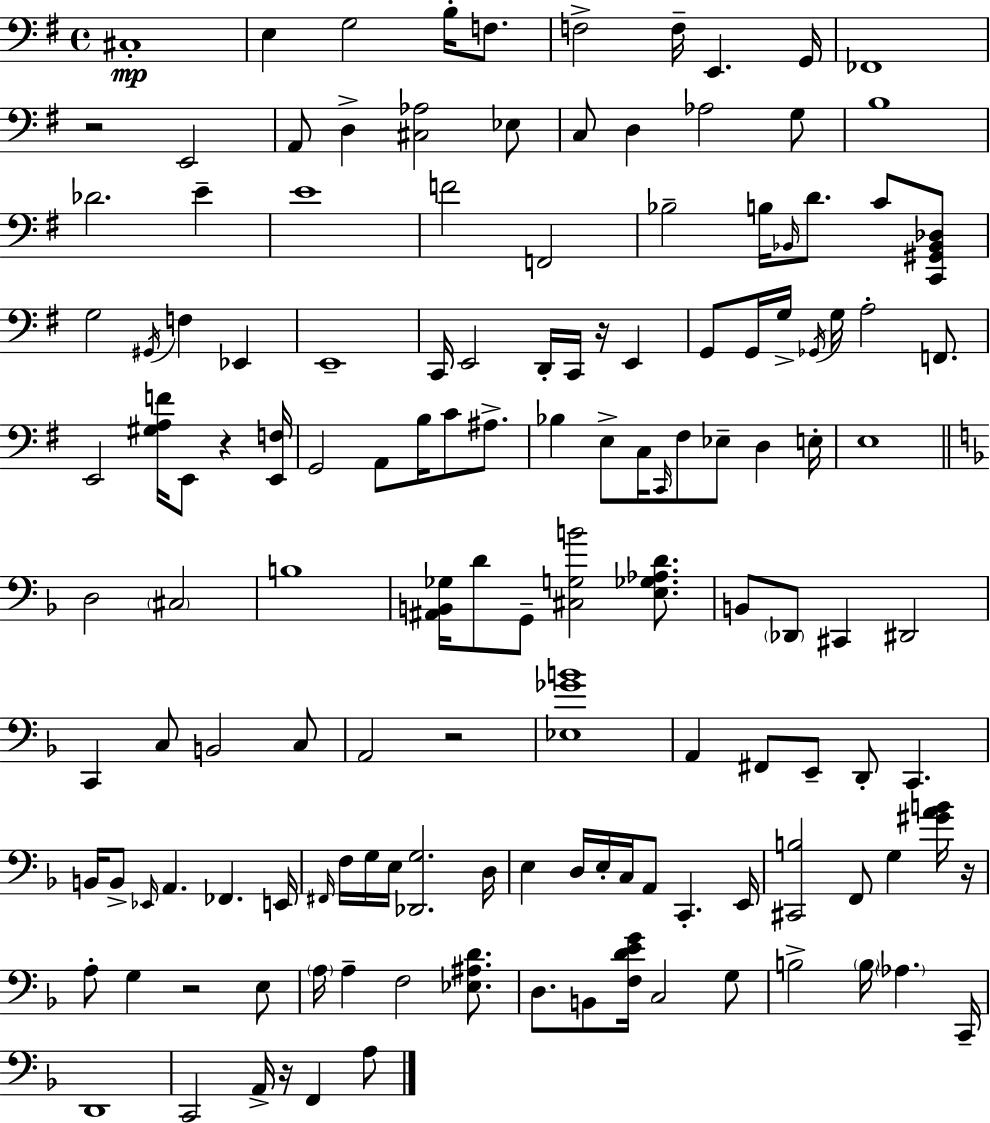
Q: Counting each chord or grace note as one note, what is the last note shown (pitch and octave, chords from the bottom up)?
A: A3